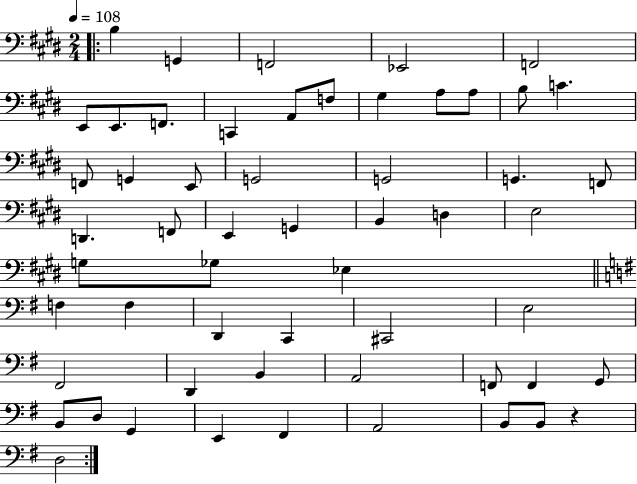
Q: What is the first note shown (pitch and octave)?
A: B3